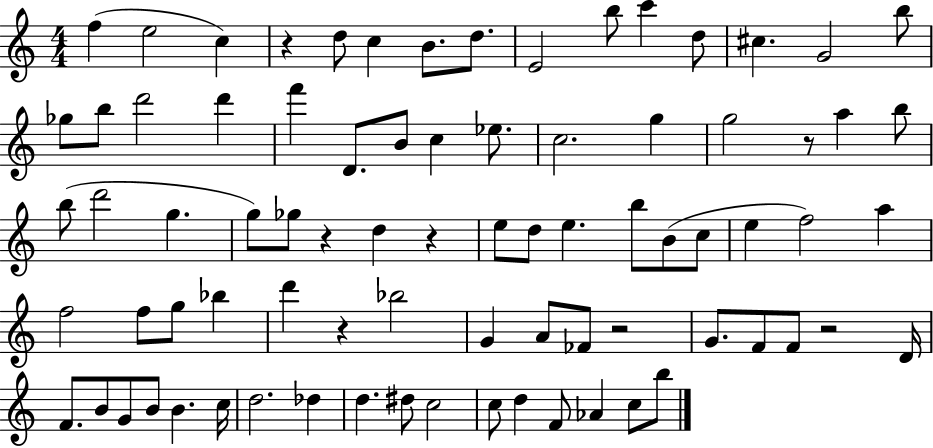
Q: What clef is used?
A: treble